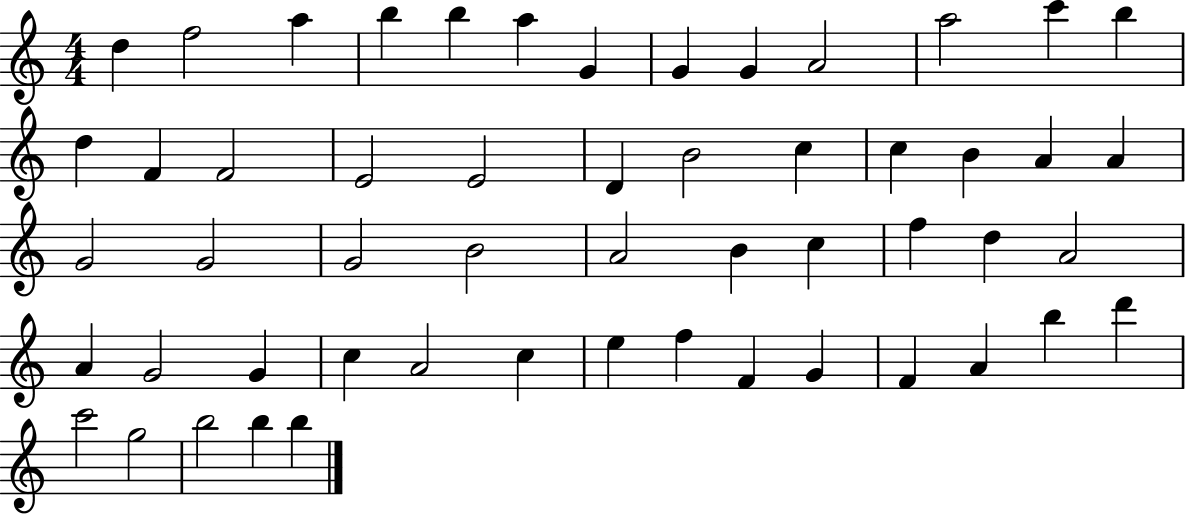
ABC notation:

X:1
T:
M:4/4
L:1/8
K:C
d2 f4 a2 | b2 b2 a2 G2 | G2 G2 A4 | a4 c'2 b2 |
d2 F2 F4 | E4 E4 | D2 B4 c2 | c2 B2 A2 A2 |
G4 G4 | G4 B4 | A4 B2 c2 | f2 d2 A4 |
A2 G4 G2 | c2 A4 c2 | e2 f2 F2 G2 | F2 A2 b2 d'2 |
c'4 g4 | b4 b2 b2 |]